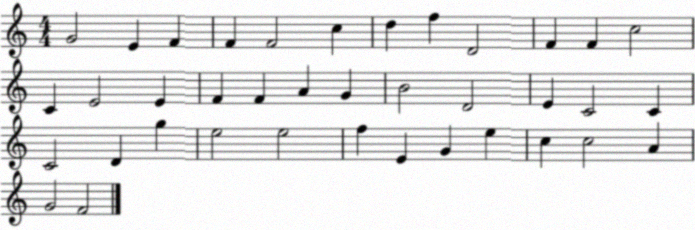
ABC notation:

X:1
T:
M:4/4
L:1/8
K:C
G4 E2 F2 | F2 F4 c2 | d2 f2 D4 | F2 F2 c4 |
C2 E4 E2 | F2 F2 A2 G2 | B4 D4 | E2 C4 C2 |
C4 D2 g2 | e4 e4 | f2 E2 G2 e2 | c2 c4 A2 |
G4 F4 |]